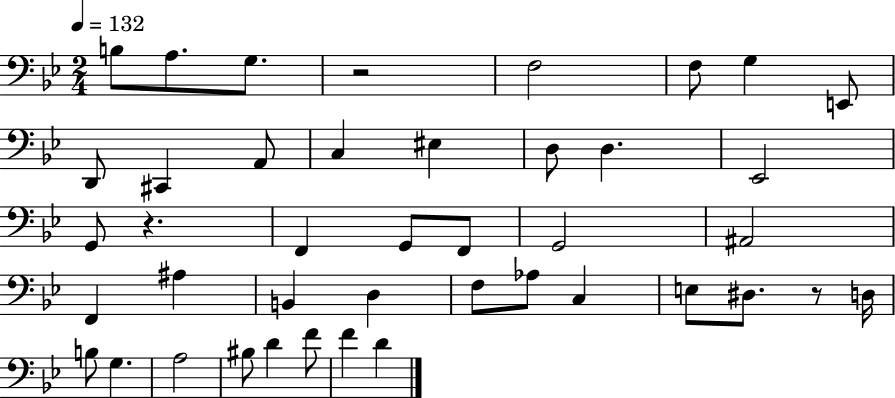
X:1
T:
M:2/4
L:1/8
Q:1/4=132
K:Bb clef=bass
=B, A,3/2 G,3/2 | z4 | F,4 | F, G,2 =E,, |
D,, ^C,,2 A,, | C,2 ^E,2 | D, D,3 | E,,4 |
G,, z3 | F,,2 G,, F,, | G,,4 | ^A,,4 |
F,,2 ^A,2 | =B,,2 D,2 | F, _A, C,2 | =E, ^D,3/2 z =D,/2 |
=B, G,3 | A,4 | ^B, D2 F | F2 D2 |]